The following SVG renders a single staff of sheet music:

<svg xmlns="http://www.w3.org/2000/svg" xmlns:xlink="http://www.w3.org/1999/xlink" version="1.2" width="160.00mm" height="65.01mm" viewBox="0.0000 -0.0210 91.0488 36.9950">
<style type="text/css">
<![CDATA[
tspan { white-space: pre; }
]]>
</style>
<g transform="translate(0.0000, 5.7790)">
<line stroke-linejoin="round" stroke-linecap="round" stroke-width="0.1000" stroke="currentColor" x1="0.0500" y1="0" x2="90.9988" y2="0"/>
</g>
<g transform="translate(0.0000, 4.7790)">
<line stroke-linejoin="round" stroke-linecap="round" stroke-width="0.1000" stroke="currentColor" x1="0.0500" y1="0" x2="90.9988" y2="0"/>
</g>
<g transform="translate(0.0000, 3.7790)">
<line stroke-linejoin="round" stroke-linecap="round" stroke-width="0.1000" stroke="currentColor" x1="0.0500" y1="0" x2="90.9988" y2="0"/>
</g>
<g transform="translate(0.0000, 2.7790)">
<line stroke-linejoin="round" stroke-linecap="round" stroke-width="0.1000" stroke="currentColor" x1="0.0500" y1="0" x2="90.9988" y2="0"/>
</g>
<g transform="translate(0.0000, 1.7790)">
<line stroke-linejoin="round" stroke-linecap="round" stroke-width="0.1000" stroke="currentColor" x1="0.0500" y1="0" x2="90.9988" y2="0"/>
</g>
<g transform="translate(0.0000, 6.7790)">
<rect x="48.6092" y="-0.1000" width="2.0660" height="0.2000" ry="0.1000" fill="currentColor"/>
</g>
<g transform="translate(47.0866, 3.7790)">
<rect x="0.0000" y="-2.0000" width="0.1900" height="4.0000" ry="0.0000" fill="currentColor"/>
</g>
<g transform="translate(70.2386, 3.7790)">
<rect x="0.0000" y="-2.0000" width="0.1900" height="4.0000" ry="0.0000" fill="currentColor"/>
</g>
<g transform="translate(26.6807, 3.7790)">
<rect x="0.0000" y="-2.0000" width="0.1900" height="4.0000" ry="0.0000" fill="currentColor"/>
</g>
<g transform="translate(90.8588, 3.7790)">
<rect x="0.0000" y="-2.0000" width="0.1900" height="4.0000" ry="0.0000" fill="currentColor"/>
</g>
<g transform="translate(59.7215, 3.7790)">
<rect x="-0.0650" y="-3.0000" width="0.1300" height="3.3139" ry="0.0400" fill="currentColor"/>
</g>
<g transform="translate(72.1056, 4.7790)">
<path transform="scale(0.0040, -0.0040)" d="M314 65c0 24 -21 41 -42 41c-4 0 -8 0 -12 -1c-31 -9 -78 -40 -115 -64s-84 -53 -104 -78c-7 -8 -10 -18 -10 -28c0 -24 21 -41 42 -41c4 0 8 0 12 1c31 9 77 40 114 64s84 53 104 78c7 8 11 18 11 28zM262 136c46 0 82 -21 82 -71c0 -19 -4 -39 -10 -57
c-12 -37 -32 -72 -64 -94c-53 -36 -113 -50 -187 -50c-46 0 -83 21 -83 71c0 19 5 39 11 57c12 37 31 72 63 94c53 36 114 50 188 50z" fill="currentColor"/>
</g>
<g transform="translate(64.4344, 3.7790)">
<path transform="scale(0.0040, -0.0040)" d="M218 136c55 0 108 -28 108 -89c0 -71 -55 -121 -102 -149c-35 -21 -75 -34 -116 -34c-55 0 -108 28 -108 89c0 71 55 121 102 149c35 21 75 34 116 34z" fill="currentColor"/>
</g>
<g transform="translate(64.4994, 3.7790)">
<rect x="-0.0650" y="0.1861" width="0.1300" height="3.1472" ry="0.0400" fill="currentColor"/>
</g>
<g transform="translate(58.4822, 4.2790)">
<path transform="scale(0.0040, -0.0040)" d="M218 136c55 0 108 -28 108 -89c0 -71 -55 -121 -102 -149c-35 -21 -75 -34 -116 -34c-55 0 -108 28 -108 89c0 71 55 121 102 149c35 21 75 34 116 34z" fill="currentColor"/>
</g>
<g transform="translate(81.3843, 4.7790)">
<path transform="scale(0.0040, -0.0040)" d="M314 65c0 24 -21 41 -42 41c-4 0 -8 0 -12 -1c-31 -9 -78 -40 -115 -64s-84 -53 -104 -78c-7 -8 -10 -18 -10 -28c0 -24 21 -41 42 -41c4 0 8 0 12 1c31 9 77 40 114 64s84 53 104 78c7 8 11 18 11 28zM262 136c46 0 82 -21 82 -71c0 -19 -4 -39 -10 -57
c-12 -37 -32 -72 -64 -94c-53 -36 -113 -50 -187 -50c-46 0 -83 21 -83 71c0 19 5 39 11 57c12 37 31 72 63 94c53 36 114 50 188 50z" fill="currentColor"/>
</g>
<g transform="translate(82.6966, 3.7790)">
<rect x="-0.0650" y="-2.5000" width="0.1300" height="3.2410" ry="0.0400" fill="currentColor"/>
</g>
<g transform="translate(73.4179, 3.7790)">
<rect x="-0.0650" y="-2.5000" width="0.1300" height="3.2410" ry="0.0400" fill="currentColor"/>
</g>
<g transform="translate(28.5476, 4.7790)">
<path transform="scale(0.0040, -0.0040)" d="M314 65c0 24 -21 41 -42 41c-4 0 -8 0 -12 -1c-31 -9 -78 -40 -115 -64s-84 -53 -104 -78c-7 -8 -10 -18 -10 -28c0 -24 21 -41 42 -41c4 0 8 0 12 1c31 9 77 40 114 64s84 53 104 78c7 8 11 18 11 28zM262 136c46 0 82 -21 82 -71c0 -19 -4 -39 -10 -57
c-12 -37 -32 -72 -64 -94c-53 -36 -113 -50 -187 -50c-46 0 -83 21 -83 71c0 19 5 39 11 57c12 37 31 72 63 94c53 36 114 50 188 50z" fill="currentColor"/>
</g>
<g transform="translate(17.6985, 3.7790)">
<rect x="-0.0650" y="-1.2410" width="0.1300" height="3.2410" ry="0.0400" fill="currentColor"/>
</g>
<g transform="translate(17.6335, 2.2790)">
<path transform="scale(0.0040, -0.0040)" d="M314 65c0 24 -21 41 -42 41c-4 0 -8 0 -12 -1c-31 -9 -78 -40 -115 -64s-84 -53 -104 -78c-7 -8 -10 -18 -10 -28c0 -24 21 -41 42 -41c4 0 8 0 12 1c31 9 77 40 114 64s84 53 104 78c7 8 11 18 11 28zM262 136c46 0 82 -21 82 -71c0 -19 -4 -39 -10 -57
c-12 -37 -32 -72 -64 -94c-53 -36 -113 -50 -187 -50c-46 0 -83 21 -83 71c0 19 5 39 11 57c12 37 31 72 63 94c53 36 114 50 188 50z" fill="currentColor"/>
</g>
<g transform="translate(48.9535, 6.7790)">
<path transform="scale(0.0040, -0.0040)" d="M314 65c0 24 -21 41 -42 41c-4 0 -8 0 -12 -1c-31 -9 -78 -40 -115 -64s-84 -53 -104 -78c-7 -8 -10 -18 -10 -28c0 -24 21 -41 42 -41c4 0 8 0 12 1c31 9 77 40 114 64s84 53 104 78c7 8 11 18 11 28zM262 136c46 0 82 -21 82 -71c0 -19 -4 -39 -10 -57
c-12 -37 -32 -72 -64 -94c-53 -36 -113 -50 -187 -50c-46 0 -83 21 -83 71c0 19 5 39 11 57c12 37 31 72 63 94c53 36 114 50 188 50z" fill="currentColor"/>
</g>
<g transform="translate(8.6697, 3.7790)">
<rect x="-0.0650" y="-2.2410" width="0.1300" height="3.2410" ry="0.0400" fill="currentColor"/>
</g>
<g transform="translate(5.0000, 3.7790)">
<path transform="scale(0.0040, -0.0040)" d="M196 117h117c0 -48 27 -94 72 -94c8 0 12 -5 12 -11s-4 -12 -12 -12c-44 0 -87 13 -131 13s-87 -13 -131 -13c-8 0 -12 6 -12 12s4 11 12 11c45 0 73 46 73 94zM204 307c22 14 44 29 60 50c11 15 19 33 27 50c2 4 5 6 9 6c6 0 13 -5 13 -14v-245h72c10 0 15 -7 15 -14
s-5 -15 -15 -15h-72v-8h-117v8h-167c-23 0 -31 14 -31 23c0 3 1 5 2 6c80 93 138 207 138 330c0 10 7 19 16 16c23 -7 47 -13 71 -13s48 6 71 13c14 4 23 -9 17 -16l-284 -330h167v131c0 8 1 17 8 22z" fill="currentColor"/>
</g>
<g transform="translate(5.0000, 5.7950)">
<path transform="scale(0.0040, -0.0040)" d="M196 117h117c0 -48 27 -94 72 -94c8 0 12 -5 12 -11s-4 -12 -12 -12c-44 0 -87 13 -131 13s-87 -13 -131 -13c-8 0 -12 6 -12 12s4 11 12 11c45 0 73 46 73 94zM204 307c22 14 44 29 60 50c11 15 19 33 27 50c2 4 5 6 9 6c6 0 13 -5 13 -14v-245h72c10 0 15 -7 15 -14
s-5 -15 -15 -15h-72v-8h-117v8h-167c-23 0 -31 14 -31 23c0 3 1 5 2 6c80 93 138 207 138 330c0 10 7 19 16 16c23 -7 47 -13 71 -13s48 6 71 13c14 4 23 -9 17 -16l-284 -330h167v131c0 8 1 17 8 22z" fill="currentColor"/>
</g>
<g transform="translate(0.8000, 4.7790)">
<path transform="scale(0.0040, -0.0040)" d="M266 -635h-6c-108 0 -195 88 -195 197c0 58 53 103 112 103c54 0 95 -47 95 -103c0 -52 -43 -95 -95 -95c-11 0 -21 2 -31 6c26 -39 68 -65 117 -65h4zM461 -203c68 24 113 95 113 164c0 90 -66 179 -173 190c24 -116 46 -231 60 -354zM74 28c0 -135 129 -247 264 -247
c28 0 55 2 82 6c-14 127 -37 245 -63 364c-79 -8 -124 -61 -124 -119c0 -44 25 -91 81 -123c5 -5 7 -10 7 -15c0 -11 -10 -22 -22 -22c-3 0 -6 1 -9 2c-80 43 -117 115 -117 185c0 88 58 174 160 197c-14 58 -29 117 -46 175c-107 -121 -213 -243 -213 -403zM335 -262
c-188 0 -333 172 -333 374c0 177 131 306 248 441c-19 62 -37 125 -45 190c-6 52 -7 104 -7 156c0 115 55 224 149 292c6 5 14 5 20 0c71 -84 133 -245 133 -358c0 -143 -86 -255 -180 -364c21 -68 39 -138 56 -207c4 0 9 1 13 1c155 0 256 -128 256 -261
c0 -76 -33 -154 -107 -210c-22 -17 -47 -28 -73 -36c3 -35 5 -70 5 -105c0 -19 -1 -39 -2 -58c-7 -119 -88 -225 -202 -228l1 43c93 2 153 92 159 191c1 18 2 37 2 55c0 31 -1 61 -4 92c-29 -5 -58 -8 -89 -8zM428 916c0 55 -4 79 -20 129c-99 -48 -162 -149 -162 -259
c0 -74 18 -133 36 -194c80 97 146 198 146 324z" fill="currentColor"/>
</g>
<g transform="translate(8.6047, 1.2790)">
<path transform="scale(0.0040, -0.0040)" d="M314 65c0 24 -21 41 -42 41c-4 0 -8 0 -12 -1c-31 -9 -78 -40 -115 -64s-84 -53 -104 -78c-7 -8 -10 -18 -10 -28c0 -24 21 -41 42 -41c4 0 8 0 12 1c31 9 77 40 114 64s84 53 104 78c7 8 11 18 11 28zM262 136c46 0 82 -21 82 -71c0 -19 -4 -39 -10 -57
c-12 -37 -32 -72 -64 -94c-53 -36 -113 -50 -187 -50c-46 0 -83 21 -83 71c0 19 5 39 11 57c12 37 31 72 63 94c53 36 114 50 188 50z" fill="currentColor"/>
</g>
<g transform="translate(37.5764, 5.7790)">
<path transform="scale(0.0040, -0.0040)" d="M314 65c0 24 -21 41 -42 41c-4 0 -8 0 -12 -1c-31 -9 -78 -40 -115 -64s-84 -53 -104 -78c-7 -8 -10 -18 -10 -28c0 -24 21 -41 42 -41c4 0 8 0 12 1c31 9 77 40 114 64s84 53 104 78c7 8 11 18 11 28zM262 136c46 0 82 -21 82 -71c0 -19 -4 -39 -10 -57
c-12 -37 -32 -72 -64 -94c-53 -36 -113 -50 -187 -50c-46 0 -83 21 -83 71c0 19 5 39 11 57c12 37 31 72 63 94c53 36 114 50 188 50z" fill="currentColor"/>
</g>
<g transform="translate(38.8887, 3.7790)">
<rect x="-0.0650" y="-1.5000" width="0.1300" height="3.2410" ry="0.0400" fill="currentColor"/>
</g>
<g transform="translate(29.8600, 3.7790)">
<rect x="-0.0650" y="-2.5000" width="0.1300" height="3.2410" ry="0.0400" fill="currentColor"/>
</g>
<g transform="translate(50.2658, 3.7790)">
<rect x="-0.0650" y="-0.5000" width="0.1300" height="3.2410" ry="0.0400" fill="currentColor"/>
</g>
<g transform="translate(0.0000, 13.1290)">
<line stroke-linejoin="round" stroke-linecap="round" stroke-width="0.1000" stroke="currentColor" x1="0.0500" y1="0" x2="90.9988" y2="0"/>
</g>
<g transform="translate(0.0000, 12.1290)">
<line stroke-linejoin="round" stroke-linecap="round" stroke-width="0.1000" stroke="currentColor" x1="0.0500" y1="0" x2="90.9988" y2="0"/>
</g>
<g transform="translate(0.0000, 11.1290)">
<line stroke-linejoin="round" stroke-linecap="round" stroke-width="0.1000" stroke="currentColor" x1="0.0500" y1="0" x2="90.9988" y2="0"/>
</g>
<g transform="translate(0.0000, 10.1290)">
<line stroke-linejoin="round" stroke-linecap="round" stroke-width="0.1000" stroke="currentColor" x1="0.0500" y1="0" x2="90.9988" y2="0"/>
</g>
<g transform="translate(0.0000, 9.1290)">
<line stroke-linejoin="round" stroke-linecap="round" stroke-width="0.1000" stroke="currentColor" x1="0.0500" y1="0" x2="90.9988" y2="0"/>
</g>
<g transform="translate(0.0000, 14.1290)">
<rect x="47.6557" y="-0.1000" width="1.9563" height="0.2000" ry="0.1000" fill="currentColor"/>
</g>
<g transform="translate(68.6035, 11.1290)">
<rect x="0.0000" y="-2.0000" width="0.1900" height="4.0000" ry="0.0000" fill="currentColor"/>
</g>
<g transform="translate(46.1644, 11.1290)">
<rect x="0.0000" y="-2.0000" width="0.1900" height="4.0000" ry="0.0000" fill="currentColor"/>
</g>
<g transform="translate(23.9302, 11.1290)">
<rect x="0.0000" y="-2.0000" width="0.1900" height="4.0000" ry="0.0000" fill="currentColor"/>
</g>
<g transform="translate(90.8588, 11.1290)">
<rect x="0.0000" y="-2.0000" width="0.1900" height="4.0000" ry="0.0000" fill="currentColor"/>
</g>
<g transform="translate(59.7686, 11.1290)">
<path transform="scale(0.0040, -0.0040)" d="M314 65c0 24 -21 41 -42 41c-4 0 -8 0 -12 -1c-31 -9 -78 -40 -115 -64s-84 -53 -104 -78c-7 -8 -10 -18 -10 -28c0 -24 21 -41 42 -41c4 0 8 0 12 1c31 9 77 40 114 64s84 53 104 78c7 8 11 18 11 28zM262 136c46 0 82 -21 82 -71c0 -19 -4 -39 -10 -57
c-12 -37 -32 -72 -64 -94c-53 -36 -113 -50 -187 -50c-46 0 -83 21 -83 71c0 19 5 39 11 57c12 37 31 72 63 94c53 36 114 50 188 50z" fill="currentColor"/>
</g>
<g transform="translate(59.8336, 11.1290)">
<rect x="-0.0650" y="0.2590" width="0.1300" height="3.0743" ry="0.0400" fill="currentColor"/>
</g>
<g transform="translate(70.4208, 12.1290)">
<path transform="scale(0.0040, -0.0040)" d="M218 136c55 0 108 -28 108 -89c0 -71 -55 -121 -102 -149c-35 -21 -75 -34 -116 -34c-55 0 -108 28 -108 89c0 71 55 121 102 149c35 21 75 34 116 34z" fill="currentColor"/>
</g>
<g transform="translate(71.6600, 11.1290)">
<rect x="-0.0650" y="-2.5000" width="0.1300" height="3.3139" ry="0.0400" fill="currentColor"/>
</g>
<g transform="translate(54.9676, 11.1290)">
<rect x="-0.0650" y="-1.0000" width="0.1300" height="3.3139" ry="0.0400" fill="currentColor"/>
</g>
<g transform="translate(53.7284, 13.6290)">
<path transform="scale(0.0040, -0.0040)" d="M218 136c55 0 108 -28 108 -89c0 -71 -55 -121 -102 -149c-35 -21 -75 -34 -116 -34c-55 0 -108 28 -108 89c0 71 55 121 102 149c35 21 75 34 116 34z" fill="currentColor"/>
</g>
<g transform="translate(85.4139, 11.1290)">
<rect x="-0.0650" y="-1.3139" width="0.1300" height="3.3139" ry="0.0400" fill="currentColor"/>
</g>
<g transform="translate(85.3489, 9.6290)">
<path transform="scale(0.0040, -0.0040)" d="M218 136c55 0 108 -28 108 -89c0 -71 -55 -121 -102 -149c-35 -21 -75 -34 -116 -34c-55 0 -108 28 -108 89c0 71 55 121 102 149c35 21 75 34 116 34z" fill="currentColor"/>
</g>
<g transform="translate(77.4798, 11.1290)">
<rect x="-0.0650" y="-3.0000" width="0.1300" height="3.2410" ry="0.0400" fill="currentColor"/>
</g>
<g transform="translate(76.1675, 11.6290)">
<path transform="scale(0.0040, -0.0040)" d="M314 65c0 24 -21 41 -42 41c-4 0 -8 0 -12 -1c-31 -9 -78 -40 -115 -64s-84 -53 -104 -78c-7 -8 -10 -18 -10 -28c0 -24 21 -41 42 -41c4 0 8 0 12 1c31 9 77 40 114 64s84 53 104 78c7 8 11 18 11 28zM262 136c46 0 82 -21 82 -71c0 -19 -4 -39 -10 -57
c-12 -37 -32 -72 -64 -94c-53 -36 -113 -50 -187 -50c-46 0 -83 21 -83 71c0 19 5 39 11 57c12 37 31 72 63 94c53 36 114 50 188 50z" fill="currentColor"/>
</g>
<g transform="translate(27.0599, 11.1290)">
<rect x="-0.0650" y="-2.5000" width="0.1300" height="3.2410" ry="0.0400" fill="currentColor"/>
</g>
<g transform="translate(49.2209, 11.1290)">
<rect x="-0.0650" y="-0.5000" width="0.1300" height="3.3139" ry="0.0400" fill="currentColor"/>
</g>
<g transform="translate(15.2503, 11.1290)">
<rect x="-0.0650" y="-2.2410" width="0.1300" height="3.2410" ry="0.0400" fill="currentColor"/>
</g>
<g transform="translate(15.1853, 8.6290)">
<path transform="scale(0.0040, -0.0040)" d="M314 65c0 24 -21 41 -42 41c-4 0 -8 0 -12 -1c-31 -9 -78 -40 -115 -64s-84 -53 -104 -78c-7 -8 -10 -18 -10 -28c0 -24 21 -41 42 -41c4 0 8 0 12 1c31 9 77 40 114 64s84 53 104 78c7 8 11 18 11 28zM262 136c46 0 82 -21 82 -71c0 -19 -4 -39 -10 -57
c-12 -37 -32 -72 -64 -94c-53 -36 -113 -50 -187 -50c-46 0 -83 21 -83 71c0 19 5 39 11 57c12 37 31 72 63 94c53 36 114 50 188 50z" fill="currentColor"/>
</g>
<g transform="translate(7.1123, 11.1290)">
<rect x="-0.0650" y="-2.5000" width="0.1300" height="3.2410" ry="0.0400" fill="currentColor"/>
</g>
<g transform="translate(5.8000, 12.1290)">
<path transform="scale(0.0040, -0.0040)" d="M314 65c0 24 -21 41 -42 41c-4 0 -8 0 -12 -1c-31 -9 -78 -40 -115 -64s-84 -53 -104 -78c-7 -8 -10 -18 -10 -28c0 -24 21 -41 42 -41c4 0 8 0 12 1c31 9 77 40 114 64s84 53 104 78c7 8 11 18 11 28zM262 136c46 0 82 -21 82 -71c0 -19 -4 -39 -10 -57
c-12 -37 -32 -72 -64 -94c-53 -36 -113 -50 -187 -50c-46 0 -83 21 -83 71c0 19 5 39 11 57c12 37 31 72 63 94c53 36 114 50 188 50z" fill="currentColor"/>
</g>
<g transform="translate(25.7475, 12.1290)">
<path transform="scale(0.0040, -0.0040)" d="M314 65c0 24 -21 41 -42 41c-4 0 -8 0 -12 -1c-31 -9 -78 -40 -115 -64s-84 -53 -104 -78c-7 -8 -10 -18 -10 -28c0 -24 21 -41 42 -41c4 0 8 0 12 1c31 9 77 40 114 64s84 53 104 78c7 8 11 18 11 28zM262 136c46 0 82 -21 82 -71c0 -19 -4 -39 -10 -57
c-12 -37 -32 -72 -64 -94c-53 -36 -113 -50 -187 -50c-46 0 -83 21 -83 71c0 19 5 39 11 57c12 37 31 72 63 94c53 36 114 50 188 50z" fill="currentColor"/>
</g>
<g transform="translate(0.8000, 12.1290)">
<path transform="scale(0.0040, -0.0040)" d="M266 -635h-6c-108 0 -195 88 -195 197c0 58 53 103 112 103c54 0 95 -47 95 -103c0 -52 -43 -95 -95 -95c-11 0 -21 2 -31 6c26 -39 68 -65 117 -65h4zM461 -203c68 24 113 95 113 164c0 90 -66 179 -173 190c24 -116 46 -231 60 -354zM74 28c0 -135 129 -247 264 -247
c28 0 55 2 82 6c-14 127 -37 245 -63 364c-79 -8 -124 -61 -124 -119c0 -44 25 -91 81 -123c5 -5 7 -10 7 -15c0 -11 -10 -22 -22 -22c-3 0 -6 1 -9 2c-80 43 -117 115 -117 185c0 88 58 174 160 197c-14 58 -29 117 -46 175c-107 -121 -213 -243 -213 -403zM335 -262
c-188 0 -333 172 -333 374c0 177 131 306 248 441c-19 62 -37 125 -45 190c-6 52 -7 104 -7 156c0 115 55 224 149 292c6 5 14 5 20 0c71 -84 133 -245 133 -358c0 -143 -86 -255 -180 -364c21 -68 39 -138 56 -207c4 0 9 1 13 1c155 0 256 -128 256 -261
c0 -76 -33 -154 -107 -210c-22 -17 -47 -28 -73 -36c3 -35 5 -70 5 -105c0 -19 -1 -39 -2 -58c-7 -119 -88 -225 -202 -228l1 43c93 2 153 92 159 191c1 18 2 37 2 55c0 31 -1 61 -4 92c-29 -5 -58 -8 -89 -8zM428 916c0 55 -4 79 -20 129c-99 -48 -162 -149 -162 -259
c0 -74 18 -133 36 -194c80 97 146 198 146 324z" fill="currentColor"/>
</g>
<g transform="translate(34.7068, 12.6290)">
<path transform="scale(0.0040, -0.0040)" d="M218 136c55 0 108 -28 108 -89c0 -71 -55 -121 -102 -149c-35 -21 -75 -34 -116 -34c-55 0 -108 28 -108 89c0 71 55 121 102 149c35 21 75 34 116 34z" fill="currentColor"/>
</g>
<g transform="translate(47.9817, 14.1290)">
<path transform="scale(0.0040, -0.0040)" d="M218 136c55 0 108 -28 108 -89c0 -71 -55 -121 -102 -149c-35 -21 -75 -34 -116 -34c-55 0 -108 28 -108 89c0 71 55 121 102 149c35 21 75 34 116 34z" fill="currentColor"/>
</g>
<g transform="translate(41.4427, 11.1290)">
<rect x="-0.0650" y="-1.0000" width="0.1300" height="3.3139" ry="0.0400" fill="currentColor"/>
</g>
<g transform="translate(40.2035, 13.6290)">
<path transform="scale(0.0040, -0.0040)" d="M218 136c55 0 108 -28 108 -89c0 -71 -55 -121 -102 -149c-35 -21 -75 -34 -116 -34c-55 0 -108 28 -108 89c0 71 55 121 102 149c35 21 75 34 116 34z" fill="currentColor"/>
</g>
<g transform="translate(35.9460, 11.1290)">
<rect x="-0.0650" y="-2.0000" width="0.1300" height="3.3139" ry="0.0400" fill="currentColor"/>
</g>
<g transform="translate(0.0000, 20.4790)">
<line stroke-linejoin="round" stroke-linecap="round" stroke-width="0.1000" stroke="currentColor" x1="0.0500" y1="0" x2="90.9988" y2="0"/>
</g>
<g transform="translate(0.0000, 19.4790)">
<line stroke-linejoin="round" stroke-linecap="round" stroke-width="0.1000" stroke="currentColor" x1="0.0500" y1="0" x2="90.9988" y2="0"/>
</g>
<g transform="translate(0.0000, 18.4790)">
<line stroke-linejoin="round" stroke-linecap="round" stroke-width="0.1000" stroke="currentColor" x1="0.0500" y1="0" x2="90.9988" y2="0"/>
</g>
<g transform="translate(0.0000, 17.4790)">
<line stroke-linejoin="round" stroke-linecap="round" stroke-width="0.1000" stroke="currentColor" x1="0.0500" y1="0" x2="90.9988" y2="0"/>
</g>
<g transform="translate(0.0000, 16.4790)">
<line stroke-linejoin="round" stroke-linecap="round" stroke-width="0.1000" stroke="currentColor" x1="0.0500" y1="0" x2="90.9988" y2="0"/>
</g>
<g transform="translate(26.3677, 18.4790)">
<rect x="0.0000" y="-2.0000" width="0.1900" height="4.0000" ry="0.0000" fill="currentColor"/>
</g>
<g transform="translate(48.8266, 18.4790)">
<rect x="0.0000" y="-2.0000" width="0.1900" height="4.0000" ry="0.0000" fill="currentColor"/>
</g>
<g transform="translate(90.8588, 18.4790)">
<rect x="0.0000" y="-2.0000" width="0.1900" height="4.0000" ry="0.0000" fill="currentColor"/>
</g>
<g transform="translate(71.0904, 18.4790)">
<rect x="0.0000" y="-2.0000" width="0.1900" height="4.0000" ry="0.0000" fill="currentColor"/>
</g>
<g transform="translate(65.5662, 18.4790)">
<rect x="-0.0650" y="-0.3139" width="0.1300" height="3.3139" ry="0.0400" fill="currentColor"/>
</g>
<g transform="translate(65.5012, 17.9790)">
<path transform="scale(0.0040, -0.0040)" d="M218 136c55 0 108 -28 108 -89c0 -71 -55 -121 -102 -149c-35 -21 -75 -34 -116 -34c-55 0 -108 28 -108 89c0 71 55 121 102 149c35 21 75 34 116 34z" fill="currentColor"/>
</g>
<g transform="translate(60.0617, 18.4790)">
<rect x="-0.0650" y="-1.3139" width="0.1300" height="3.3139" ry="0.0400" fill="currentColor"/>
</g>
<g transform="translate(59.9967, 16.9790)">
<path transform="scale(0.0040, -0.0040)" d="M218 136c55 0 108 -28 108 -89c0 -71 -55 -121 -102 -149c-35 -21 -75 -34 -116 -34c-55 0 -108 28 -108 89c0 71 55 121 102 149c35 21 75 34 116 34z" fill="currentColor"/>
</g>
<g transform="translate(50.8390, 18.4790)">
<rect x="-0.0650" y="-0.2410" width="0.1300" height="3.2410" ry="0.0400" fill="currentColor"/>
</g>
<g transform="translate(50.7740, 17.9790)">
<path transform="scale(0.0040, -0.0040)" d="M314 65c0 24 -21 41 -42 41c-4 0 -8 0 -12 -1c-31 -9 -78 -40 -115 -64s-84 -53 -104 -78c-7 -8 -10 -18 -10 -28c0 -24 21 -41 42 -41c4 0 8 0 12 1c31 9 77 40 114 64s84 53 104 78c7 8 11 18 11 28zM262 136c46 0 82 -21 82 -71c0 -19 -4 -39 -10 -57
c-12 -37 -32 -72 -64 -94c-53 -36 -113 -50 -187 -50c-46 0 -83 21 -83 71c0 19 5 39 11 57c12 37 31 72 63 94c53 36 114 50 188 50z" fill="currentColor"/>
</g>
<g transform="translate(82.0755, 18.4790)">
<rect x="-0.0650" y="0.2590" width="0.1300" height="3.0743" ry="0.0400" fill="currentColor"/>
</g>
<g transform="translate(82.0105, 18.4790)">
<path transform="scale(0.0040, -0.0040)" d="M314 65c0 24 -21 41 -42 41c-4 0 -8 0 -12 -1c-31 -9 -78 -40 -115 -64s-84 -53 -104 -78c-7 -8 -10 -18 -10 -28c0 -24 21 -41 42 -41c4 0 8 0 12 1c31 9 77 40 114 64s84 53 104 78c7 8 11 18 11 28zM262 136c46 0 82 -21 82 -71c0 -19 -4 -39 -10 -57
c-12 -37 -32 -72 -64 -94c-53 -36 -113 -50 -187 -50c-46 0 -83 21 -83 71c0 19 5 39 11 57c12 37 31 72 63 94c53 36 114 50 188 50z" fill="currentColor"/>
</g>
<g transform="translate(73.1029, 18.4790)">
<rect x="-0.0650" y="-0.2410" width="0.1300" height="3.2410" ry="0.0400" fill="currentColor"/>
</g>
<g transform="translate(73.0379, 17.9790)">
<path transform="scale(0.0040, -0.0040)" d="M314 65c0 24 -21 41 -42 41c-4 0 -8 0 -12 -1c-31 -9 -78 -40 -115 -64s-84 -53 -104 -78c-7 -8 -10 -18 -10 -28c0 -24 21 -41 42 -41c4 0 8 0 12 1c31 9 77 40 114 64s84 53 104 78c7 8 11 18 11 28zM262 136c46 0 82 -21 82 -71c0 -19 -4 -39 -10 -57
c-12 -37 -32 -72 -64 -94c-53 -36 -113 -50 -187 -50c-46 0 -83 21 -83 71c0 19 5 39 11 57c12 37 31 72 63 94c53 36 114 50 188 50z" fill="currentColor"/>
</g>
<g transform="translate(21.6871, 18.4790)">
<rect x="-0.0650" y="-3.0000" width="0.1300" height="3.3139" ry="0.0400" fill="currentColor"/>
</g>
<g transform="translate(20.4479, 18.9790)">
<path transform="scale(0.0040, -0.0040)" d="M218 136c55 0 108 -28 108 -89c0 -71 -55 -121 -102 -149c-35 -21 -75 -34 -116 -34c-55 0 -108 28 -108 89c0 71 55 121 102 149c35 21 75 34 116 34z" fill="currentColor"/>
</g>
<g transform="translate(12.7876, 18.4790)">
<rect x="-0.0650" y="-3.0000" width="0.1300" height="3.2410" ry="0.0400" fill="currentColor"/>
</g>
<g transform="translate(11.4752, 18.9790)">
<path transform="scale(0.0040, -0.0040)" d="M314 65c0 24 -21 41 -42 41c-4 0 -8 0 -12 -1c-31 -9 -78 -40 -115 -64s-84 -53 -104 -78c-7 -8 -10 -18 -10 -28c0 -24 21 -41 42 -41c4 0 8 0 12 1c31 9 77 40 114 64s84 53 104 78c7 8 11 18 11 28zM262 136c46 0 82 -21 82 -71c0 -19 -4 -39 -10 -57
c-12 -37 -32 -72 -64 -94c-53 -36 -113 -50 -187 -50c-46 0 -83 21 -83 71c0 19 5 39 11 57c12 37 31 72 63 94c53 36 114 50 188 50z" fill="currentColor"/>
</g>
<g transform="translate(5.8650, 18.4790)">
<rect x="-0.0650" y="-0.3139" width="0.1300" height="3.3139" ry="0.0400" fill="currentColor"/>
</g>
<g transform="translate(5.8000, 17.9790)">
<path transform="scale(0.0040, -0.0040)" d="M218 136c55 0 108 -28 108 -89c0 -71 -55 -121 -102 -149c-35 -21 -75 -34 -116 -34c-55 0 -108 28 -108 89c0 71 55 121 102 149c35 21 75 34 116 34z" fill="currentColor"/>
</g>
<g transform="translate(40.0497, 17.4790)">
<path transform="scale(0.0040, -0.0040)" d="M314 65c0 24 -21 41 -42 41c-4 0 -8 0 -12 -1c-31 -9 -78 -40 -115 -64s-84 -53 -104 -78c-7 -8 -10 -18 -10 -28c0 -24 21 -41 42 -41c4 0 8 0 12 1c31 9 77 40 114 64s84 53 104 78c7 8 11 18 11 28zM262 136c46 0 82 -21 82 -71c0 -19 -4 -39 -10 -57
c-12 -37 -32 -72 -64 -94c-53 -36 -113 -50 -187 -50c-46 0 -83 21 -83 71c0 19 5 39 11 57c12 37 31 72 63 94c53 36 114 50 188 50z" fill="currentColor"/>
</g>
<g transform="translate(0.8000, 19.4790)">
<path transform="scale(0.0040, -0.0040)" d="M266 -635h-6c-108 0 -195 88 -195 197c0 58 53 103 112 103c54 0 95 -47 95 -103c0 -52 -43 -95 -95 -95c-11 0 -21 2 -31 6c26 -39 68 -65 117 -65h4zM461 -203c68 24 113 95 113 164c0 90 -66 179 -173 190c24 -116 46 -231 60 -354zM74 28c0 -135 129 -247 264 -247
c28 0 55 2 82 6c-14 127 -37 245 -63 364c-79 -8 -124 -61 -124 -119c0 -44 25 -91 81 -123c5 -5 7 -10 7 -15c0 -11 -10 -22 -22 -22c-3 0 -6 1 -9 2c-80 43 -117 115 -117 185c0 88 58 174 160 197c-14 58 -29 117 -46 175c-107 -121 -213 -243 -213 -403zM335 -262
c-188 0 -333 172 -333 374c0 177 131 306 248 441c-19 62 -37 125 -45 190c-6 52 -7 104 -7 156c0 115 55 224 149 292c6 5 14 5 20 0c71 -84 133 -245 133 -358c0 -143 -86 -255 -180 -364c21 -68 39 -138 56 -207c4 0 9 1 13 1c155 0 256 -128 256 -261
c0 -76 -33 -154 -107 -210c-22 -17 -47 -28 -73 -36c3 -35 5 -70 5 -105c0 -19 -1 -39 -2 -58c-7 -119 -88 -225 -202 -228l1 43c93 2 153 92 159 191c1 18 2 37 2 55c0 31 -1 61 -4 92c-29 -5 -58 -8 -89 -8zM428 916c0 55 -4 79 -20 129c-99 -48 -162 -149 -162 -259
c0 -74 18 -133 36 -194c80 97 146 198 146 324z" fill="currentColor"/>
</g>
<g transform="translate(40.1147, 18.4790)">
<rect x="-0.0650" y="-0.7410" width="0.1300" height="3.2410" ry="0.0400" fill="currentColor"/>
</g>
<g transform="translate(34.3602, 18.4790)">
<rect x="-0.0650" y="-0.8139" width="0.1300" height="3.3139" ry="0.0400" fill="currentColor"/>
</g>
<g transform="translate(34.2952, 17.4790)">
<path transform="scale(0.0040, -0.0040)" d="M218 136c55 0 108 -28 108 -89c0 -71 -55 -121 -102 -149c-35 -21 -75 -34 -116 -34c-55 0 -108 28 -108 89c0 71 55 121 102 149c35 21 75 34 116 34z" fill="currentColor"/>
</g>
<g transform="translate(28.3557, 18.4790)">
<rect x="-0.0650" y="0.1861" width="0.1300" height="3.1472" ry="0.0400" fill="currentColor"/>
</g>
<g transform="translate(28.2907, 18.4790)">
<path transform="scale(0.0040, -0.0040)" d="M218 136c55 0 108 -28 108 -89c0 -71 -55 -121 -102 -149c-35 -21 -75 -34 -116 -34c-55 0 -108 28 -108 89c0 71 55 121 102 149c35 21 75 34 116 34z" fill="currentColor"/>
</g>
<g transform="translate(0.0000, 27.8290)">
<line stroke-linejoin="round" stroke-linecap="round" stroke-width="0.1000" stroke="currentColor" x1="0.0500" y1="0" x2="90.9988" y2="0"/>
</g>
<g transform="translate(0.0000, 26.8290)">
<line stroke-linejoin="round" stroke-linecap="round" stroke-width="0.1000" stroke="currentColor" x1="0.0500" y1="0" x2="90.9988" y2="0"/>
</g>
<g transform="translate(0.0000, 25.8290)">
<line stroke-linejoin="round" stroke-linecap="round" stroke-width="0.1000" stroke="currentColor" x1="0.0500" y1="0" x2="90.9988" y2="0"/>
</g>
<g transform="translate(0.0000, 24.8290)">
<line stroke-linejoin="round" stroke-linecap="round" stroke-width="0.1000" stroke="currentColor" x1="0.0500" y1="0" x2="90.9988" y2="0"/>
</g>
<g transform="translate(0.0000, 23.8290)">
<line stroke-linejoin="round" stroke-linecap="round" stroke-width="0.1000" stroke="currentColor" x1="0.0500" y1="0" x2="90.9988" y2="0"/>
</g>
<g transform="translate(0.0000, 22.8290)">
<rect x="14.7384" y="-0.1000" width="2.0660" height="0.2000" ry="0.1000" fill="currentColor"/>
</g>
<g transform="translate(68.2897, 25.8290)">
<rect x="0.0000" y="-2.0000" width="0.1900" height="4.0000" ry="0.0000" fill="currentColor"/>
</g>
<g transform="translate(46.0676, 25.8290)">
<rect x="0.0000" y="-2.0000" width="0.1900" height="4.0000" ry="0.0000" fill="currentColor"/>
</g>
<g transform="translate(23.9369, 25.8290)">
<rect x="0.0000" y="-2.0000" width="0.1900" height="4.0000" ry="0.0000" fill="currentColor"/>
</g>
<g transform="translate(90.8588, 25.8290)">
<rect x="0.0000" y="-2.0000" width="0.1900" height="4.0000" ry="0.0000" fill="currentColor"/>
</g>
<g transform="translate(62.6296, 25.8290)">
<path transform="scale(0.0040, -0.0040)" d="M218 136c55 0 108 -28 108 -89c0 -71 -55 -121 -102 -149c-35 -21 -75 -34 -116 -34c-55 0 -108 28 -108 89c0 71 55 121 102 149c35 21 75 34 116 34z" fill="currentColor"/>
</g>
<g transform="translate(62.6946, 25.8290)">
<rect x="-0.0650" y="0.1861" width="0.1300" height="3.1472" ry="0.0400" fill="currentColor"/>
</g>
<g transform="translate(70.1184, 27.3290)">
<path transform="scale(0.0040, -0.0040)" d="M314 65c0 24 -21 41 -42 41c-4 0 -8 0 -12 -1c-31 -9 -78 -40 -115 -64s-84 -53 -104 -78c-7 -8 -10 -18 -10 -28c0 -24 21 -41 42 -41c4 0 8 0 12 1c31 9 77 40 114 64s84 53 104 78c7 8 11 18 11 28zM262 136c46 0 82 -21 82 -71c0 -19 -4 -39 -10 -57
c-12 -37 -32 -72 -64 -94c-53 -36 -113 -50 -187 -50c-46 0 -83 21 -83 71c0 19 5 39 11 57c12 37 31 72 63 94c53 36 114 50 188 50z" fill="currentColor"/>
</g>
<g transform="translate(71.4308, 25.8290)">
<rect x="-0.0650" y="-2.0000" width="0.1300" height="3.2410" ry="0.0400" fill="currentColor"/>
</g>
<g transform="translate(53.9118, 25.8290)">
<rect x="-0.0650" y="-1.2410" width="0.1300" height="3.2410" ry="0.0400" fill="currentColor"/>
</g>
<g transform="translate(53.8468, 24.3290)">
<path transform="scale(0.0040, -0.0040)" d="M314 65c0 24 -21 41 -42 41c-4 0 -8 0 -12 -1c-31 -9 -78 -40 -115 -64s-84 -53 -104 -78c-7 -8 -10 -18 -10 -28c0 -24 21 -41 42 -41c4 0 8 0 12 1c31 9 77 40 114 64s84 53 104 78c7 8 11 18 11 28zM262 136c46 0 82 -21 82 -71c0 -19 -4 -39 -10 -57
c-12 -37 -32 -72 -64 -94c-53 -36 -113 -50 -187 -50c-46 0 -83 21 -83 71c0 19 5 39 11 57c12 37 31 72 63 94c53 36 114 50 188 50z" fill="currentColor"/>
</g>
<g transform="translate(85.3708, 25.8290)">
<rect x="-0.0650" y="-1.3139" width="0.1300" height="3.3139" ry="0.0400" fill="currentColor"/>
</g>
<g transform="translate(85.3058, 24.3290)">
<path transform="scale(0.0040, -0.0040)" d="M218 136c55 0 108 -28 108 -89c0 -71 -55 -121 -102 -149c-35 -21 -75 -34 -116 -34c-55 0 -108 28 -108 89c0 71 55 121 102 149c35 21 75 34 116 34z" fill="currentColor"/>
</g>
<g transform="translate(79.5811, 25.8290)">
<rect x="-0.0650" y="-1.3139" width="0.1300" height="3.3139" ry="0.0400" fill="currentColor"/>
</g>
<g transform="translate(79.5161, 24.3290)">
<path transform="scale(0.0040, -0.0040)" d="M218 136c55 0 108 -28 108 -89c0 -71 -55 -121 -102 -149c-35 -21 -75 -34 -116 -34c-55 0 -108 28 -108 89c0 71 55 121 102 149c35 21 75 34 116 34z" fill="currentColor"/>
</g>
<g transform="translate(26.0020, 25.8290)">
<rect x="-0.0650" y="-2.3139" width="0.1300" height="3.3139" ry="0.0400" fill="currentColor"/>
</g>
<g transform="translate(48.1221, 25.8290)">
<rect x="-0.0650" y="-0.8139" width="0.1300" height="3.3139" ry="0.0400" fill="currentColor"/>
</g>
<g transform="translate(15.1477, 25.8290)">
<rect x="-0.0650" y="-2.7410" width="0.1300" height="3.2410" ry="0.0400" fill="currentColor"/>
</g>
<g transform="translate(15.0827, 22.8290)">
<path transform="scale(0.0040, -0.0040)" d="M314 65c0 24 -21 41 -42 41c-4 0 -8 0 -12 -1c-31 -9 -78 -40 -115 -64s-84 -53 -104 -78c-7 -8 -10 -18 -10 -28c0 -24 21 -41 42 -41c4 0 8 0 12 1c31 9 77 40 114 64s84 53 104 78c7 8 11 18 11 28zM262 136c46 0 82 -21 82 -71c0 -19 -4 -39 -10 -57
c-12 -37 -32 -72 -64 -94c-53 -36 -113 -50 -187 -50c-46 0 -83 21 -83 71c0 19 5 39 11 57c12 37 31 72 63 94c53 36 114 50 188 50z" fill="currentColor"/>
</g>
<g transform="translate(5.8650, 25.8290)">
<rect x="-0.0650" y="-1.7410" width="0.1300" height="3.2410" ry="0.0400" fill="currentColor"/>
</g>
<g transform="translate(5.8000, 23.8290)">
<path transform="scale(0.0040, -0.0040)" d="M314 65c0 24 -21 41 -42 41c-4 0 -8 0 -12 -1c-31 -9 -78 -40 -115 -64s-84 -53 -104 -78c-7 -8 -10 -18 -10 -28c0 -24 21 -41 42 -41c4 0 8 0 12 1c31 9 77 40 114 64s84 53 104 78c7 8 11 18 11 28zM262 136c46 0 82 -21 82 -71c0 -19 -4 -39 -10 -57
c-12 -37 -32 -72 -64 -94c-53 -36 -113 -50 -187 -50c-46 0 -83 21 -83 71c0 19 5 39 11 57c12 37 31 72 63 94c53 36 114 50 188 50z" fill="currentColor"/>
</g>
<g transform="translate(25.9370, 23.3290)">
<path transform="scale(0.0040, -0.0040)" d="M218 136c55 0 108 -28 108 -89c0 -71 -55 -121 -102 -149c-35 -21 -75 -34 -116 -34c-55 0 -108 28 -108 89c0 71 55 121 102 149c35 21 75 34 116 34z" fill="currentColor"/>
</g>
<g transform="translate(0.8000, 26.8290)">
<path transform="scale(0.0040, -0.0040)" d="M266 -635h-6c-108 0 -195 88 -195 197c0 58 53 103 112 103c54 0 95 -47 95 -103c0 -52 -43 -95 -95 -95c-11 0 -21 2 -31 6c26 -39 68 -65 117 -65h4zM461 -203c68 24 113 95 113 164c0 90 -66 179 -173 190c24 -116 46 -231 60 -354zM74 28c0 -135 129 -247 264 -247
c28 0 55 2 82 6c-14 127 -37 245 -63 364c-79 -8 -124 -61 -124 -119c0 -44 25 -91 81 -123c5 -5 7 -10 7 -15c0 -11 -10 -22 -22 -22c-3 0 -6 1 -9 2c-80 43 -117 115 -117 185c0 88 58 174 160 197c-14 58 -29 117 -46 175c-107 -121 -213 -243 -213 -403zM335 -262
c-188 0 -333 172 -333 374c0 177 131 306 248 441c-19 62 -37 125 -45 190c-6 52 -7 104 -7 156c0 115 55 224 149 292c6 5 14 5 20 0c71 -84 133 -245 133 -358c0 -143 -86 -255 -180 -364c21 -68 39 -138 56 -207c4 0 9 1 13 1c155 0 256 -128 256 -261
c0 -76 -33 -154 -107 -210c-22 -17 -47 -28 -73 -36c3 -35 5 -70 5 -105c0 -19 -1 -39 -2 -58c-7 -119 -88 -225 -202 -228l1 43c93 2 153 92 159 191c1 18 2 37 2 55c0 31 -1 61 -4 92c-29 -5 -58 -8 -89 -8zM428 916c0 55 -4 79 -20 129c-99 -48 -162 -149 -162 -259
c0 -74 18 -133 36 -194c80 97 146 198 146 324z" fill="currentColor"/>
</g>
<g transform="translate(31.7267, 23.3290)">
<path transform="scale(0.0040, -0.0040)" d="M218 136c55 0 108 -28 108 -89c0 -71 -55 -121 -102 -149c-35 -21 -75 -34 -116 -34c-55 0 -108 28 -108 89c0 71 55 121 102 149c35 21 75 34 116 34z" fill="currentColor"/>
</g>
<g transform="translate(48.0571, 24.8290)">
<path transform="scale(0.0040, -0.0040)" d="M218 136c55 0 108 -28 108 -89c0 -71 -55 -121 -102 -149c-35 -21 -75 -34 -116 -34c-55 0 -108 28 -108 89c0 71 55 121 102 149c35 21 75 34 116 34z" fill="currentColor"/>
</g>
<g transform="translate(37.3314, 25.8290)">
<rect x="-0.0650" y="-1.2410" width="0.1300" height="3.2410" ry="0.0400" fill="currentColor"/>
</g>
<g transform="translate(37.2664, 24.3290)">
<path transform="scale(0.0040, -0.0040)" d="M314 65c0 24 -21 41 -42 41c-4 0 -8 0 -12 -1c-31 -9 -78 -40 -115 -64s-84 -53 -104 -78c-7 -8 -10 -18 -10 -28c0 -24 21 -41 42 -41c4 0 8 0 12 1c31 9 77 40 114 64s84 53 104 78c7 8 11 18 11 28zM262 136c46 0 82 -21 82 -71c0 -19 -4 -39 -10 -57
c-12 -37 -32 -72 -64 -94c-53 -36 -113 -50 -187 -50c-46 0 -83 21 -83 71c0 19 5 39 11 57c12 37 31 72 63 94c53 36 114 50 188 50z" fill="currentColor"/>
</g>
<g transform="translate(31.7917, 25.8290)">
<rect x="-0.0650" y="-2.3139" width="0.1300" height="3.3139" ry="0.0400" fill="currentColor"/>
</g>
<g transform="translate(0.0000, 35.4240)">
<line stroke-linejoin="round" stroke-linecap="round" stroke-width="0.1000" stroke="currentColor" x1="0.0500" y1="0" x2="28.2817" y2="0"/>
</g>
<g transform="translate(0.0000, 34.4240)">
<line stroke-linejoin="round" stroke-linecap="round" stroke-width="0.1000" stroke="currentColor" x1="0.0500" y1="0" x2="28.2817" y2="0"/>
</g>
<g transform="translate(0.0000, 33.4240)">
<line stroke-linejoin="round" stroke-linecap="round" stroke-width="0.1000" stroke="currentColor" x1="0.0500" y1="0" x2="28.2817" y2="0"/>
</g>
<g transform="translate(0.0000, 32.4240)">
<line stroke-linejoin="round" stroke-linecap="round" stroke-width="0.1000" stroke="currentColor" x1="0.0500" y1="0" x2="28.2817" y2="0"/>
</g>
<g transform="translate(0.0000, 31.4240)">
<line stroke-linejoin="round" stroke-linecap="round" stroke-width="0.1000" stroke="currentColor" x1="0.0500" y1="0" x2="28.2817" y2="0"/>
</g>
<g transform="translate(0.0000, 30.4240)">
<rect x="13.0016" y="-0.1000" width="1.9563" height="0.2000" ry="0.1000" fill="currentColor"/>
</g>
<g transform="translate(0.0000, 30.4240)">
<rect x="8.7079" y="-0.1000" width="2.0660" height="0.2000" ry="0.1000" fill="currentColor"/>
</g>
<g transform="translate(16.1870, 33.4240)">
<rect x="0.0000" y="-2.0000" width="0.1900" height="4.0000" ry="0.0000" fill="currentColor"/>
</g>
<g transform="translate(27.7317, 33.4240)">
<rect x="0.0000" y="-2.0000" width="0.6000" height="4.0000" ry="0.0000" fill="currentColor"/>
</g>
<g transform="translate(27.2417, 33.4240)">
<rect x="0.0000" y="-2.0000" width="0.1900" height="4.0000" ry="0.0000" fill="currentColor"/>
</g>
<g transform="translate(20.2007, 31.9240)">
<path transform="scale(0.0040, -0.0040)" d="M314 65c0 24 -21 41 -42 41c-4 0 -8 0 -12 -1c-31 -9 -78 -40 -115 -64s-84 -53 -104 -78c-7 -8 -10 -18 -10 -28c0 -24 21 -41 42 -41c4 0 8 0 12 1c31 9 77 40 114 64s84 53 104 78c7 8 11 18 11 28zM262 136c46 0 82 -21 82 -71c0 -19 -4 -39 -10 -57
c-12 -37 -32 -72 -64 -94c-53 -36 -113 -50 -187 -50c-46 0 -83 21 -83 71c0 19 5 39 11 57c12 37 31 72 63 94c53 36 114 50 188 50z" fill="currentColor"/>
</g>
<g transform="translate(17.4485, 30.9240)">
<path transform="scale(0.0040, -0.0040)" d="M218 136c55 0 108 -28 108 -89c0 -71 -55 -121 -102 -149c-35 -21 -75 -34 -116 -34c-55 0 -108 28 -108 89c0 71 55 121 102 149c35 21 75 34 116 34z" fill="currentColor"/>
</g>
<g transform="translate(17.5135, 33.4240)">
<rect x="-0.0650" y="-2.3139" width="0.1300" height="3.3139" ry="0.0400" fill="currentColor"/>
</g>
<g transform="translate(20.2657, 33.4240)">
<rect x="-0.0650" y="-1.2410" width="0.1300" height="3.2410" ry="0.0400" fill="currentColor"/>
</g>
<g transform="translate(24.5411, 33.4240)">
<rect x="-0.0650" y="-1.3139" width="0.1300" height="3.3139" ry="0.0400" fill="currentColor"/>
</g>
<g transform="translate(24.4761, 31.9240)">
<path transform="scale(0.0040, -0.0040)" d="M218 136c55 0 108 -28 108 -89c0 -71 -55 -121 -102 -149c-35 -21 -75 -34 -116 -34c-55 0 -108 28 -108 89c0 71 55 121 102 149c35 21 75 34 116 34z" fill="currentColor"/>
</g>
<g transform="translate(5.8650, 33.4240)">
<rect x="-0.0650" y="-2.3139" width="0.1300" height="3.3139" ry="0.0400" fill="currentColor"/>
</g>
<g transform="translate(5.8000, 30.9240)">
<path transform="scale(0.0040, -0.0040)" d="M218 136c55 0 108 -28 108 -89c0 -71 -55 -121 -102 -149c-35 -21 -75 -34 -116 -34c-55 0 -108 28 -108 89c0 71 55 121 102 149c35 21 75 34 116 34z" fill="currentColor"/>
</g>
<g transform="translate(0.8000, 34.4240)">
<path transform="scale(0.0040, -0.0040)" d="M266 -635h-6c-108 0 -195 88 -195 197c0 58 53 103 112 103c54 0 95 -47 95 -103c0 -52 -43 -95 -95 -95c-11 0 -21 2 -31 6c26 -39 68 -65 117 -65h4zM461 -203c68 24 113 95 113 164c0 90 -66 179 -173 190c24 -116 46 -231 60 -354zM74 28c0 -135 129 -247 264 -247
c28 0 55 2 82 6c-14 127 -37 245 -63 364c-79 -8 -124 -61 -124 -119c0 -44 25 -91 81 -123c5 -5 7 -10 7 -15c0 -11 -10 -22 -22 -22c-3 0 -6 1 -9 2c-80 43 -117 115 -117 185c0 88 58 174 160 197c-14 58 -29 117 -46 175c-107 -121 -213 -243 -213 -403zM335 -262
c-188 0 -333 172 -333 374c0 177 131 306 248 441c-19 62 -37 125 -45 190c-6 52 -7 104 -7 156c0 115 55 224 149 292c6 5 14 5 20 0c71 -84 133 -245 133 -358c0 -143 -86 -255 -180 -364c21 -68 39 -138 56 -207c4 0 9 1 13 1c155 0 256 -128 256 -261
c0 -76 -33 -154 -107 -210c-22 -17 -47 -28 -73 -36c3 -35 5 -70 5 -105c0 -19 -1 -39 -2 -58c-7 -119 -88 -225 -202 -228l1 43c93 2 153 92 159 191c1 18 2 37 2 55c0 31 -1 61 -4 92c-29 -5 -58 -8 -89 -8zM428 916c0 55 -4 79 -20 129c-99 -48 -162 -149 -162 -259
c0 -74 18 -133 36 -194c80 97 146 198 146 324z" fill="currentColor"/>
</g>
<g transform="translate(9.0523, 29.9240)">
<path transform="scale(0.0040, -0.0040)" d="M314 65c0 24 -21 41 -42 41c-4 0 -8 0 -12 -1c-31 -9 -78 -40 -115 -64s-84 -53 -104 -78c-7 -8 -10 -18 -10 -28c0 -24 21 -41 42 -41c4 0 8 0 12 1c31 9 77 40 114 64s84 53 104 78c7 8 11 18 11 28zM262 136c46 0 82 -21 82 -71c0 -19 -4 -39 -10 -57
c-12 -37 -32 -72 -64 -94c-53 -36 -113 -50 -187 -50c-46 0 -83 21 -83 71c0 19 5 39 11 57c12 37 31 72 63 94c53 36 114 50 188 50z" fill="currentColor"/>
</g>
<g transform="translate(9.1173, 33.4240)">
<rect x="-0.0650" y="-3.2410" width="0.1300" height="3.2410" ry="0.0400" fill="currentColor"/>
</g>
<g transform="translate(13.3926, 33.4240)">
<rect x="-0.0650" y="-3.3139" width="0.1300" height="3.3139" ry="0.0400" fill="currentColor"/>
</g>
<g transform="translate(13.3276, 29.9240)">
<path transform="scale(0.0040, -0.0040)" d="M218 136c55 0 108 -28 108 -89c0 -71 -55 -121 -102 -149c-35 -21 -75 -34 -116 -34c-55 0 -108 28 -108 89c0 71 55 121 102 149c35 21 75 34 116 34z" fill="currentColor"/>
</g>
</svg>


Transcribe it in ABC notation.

X:1
T:
M:4/4
L:1/8
K:C
g4 e4 | G4 E4 | C4 A2 B2 | G4 G4 |
G4 g4 | G4 F2 D2 | C2 D2 B4 | G2 A4 e2 |
c2 A4 A2 | B2 d2 d4 | c4 e2 c2 | c4 B4 |
f4 a4 | g2 g2 e4 | d2 e4 B2 | F4 e2 e2 |
g2 b4 b2 | g2 e4 e2 |]